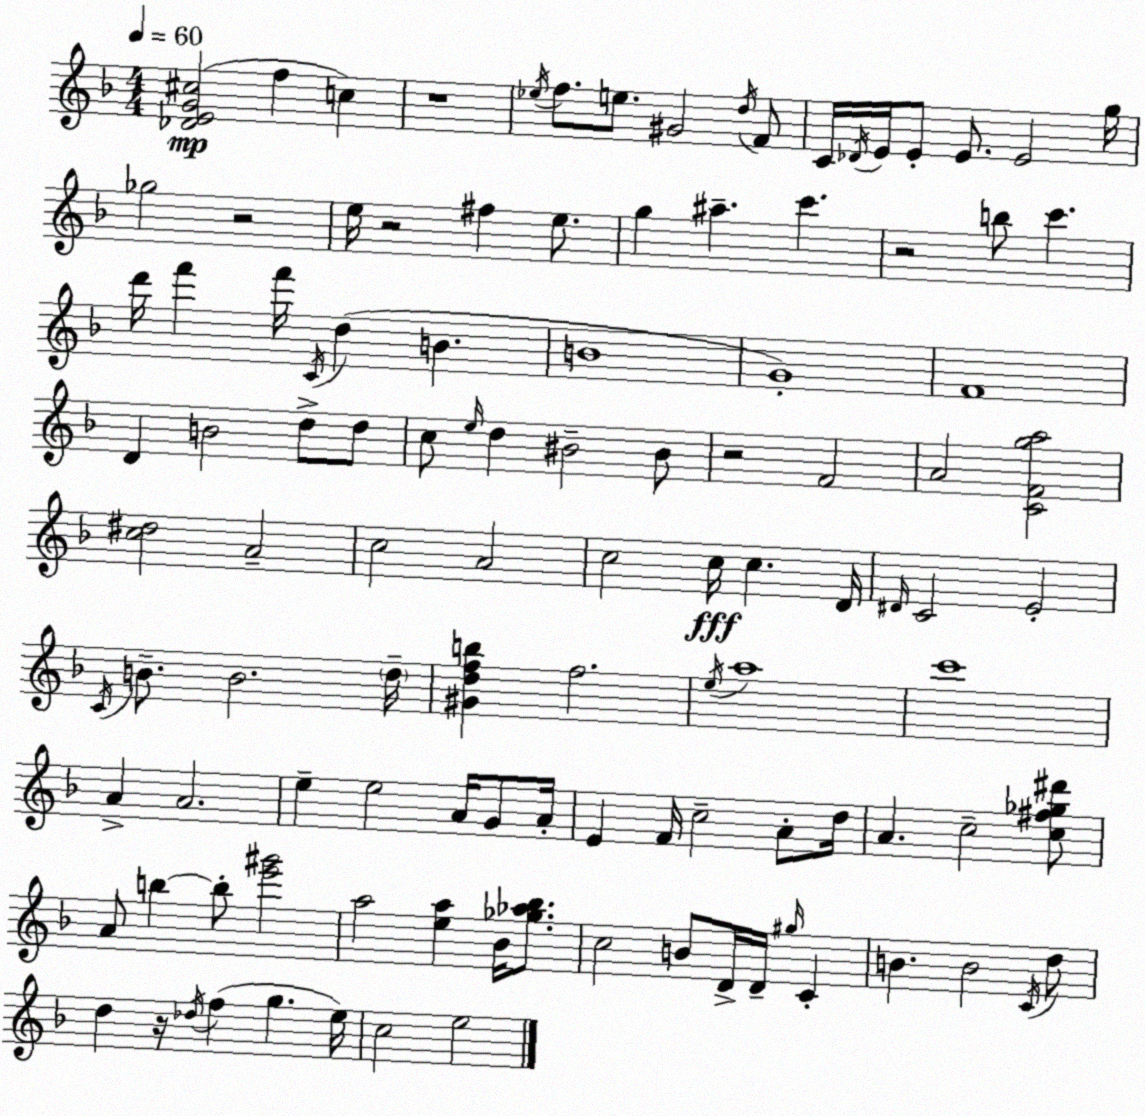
X:1
T:
M:4/4
L:1/8
Q:1/4=60
K:Dm
(!mp![_DEG^c]4 f2 =c2) | z8 | {/_e/2} f3/2 =e3/2 ^G4 {/d/2} F | C/2 {/_D/2} E/2 .E E3/2 E4 g/2 |
_g4 z4 | e/2 z4 ^f2 e3/2 | g2 !tenuto!^a3 c'3 | z4 =b c'3 |
d'/2 f'2 f'/2 {/C/2} (d2 =B3 | =B8 | .G8) | F8 |
D2 =B4 !accent!d d | c {e/2} d2 !tenuto!^B4 ^B | z4 F4 | A4 [CFga]4 |
[c^d]4 !tenuto!A4 | c4 A4 | c4 !fff!c/2 c3 D/2 | {^D/2} C4 .E4 |
{/C/2} !tenuto!=B3/2 =B6 !tenuto!d/2 | [^Gdf=b]2 f6 | {/e/2} a8 | c'8 |
!accent!A2 A6 | !tenuto!e2 e4 A/2 G .A/2 | E2 F/2 !tenuto!c4 .A d/2 | A3 !tenuto!c4 [c^f_g^d'] |
A =b2- .=b [e'^g']4 | a4 [ea]2 B/2 [_g_ab]3/2 | c4 =B !accent!D/2 !tenuto!D/2 {^g/2} .C2 | =B3 =B4 {/C/2} d |
d2 z/2 {/_d/2} (f2 g3 e/2) | c4 e4 |]